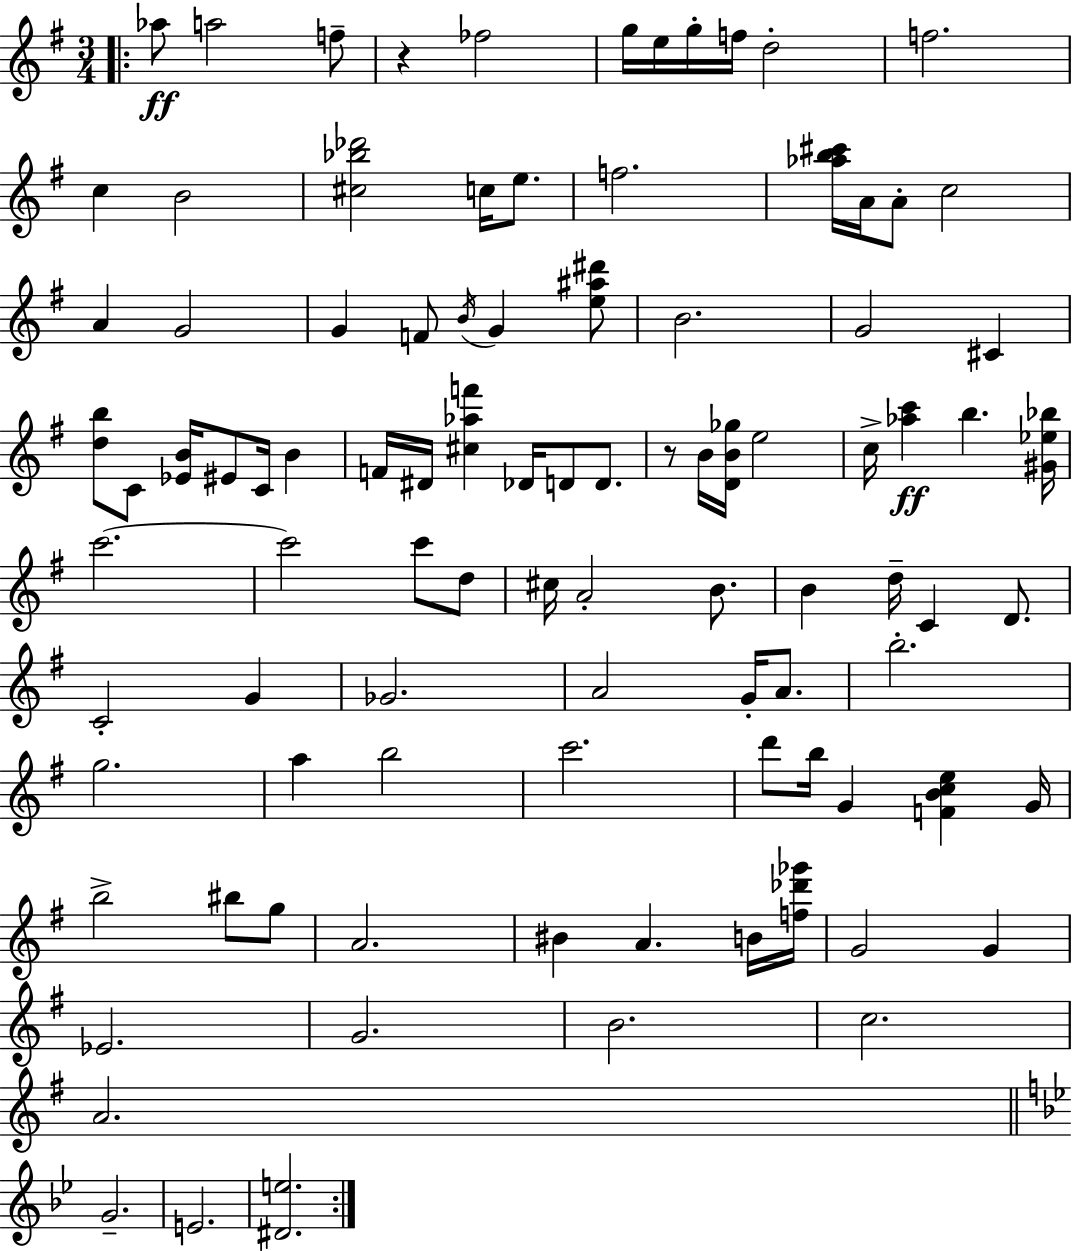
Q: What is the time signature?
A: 3/4